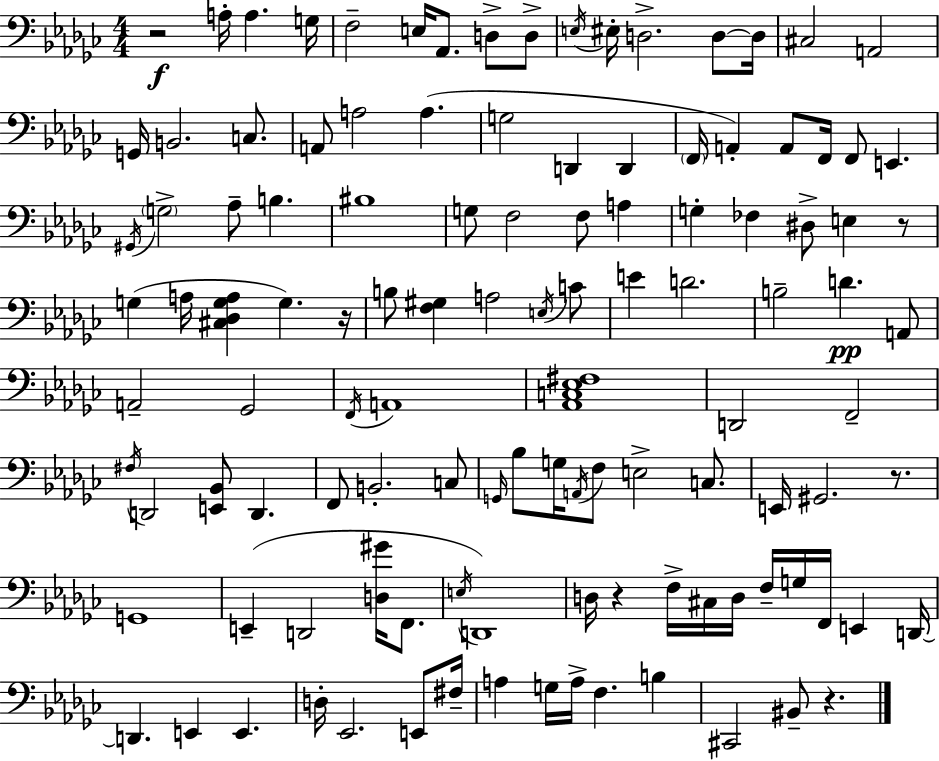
{
  \clef bass
  \numericTimeSignature
  \time 4/4
  \key ees \minor
  r2\f a16-. a4. g16 | f2-- e16 aes,8. d8-> d8-> | \acciaccatura { e16 } eis16-. d2.-> d8~ d16 | cis2 a,2 | \break g,16 b,2. c8. | a,8 a2 a4.( | g2 d,4 d,4 | \parenthesize f,16 a,4-.) a,8 f,16 f,8 e,4. | \break \acciaccatura { gis,16 } \parenthesize g2-> aes8-- b4. | bis1 | g8 f2 f8 a4 | g4-. fes4 dis8-> e4 r8 | \break g4( a16 <cis des g a>4 g4.) r16 | b8 <f gis>4 a2 \acciaccatura { e16 } c'8 | e'4 d'2. | b2-- d'4.\pp a,8 | \break a,2-- ges,2 | \acciaccatura { f,16 } a,1 | <aes, c ees fis>1 | d,2 f,2-- | \break \acciaccatura { fis16 } d,2 <e, bes,>8 d,4. | f,8 b,2.-. c8 | \grace { g,16 } bes8 g16 \acciaccatura { a,16 } f8 e2-> c8. | e,16 gis,2. r8. | \break g,1 | e,4--( d,2 <d gis'>16 f,8. | \acciaccatura { e16 }) d,1 | d16 r4 f16-> cis16 d16 f16-- g16 f,16 e,4 d,16~ | \break d,4. e,4 e,4. | d16-. ees,2. e,8 fis16-- | a4 g16 a16-> f4. b4 | cis,2 bis,8-- r4. | \break \bar "|."
}